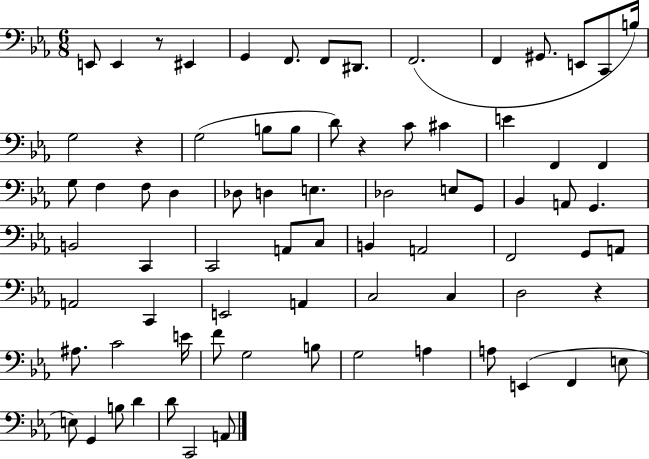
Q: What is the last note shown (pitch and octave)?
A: A2